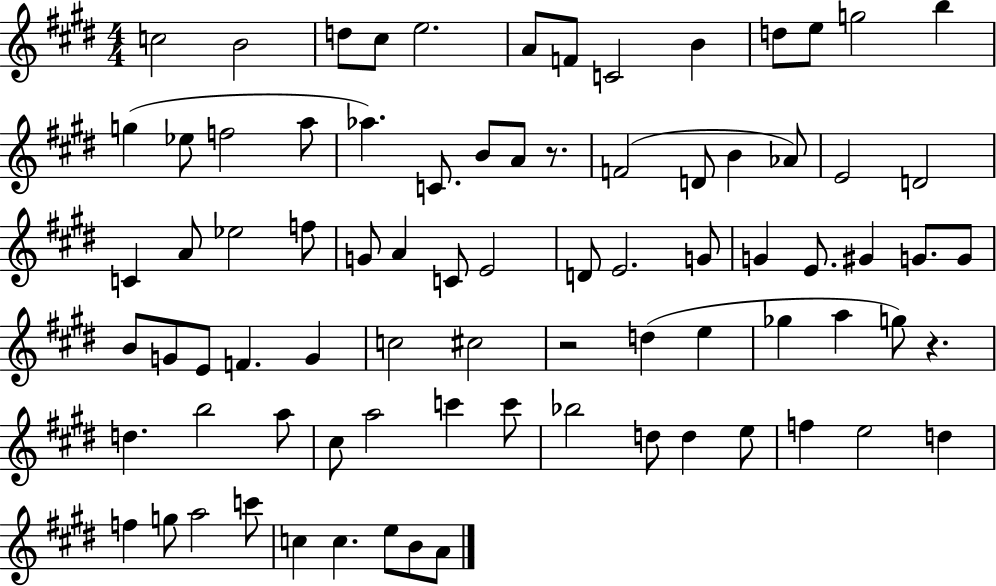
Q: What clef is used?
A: treble